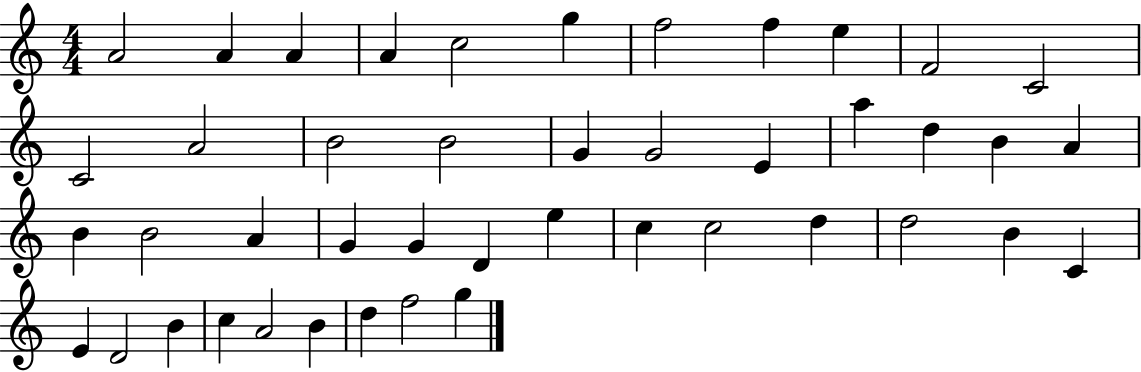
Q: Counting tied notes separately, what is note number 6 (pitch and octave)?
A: G5